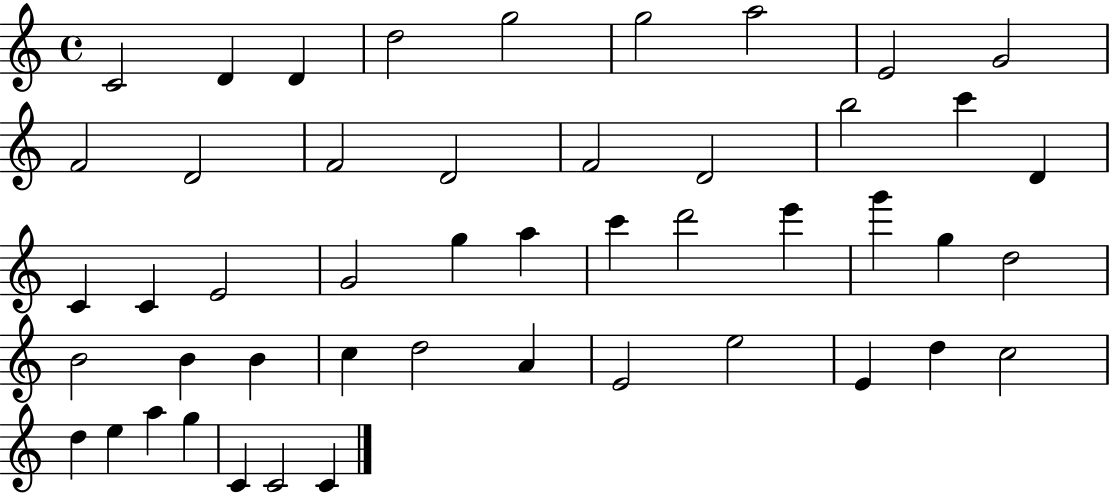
{
  \clef treble
  \time 4/4
  \defaultTimeSignature
  \key c \major
  c'2 d'4 d'4 | d''2 g''2 | g''2 a''2 | e'2 g'2 | \break f'2 d'2 | f'2 d'2 | f'2 d'2 | b''2 c'''4 d'4 | \break c'4 c'4 e'2 | g'2 g''4 a''4 | c'''4 d'''2 e'''4 | g'''4 g''4 d''2 | \break b'2 b'4 b'4 | c''4 d''2 a'4 | e'2 e''2 | e'4 d''4 c''2 | \break d''4 e''4 a''4 g''4 | c'4 c'2 c'4 | \bar "|."
}